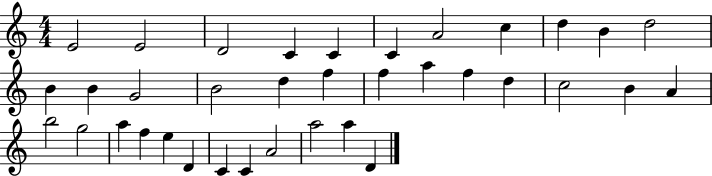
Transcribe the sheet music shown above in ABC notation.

X:1
T:
M:4/4
L:1/8
K:C
E4 E4 | D4 C2 C2 | C2 A4 c2 | d2 B2 d4 |
B2 B2 G4 | B4 d2 f2 | f2 a2 f2 d2 | c4 B2 A2 |
b4 g4 | a2 f2 e2 D2 | C2 C2 A4 | a4 a2 D2 |]